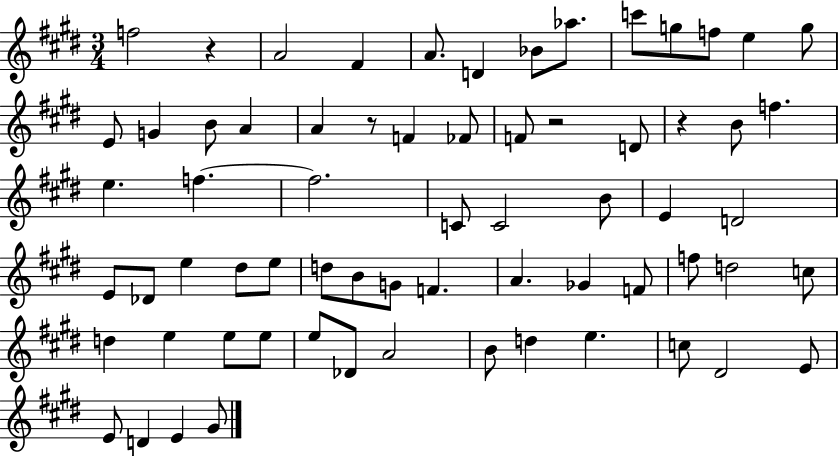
F5/h R/q A4/h F#4/q A4/e. D4/q Bb4/e Ab5/e. C6/e G5/e F5/e E5/q G5/e E4/e G4/q B4/e A4/q A4/q R/e F4/q Fb4/e F4/e R/h D4/e R/q B4/e F5/q. E5/q. F5/q. F5/h. C4/e C4/h B4/e E4/q D4/h E4/e Db4/e E5/q D#5/e E5/e D5/e B4/e G4/e F4/q. A4/q. Gb4/q F4/e F5/e D5/h C5/e D5/q E5/q E5/e E5/e E5/e Db4/e A4/h B4/e D5/q E5/q. C5/e D#4/h E4/e E4/e D4/q E4/q G#4/e